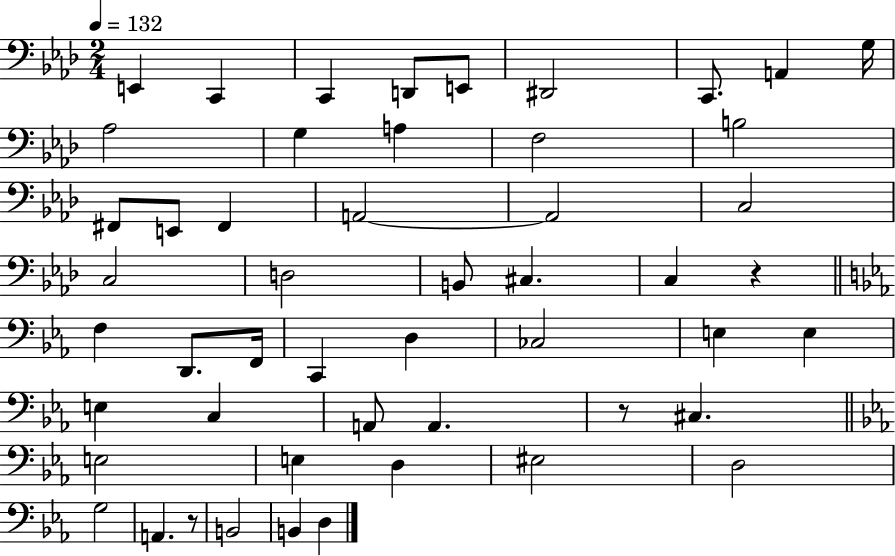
E2/q C2/q C2/q D2/e E2/e D#2/h C2/e. A2/q G3/s Ab3/h G3/q A3/q F3/h B3/h F#2/e E2/e F#2/q A2/h A2/h C3/h C3/h D3/h B2/e C#3/q. C3/q R/q F3/q D2/e. F2/s C2/q D3/q Cb3/h E3/q E3/q E3/q C3/q A2/e A2/q. R/e C#3/q. E3/h E3/q D3/q E#3/h D3/h G3/h A2/q. R/e B2/h B2/q D3/q